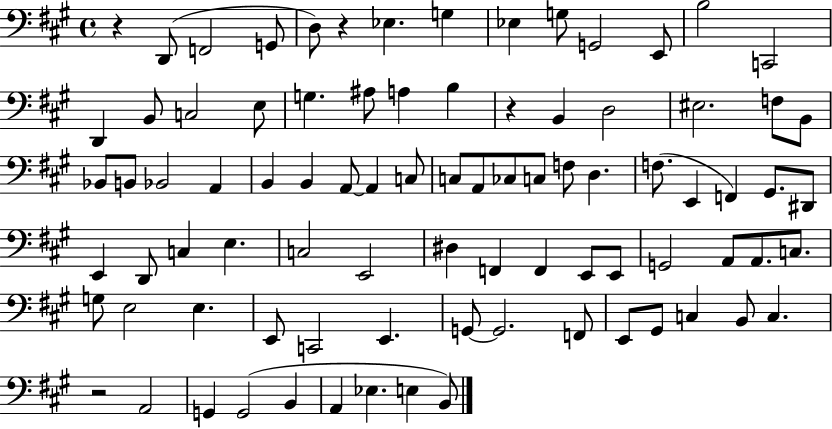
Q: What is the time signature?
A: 4/4